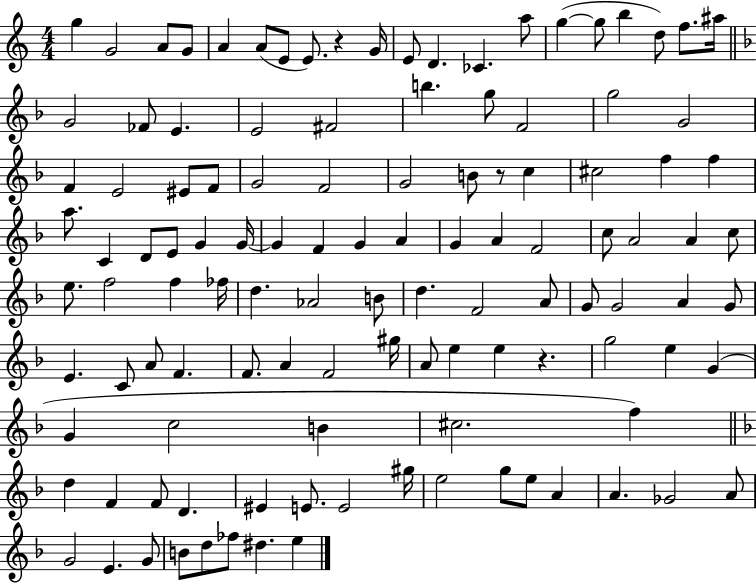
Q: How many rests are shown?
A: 3